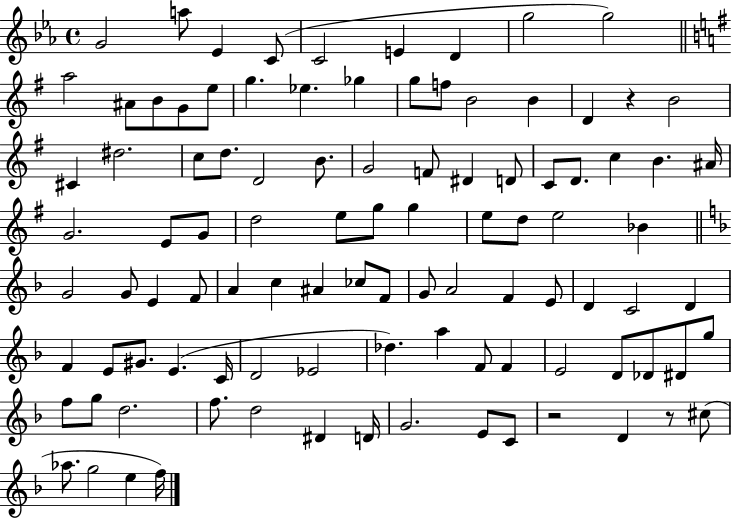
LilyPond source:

{
  \clef treble
  \time 4/4
  \defaultTimeSignature
  \key ees \major
  g'2 a''8 ees'4 c'8( | c'2 e'4 d'4 | g''2 g''2) | \bar "||" \break \key g \major a''2 ais'8 b'8 g'8 e''8 | g''4. ees''4. ges''4 | g''8 f''8 b'2 b'4 | d'4 r4 b'2 | \break cis'4 dis''2. | c''8 d''8. d'2 b'8. | g'2 f'8 dis'4 d'8 | c'8 d'8. c''4 b'4. ais'16 | \break g'2. e'8 g'8 | d''2 e''8 g''8 g''4 | e''8 d''8 e''2 bes'4 | \bar "||" \break \key f \major g'2 g'8 e'4 f'8 | a'4 c''4 ais'4 ces''8 f'8 | g'8 a'2 f'4 e'8 | d'4 c'2 d'4 | \break f'4 e'8 gis'8. e'4.( c'16 | d'2 ees'2 | des''4.) a''4 f'8 f'4 | e'2 d'8 des'8 dis'8 g''8 | \break f''8 g''8 d''2. | f''8. d''2 dis'4 d'16 | g'2. e'8 c'8 | r2 d'4 r8 cis''8( | \break aes''8. g''2 e''4 f''16) | \bar "|."
}